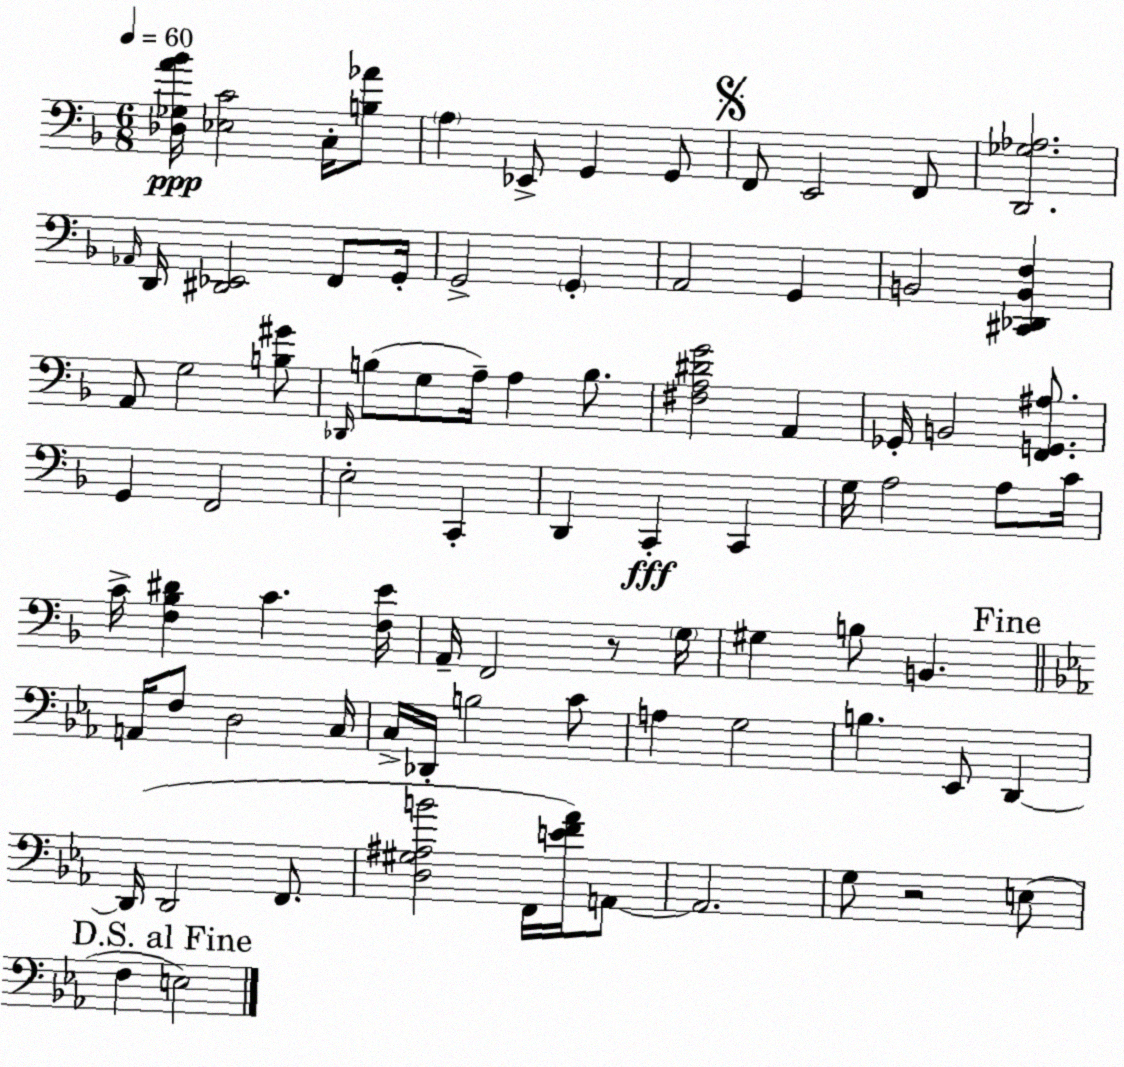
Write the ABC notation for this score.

X:1
T:
M:6/8
L:1/8
Q:1/4=60
K:F clef=bass
!ppp![_D,_G,AB]/2 [_E,C]4 .C,/2 [=B,_A] | A,2 !accent!_E,, G,,2 G,, !segno!| F,, E,,4 F,, | [D,,_G,_A,]6 |
{_A,,/2} D,,/2 [^D,,_E,,]4 F,, .G,,/2 | !accent!G,,4 .G,,2 | A,,4 G,,2 | =B,,4 [^C,,_D,,=B,,F,]2 |
A,, G,4 [=B,^G] | {_D,,/2} (=B, G, !tenuto!A,/2) A,2 =B,3/2 | [^F,A,^DG]4 A,,2 | ._G,,/2 =B,,4 [F,,=G,,^A,]3/2 |
G,,2 F,,4 | .E,4 .C,,2 | D,,2 !fff!.C,,2 C,,2 | G,/2 A,4 A, C/2 |
!accent!C/2 [F,B,^D]2 C3 [F,E]/2 | !tenuto!A,,/2 F,,4 z G,/2 | ^G,2 =B, =B,,3 "^Fine"||
K:Eb clef=bass
=A,,/2 F, D,4 C,/2 | !accent!C,/2 ._D,,/2 =B,4 C | =A,2 G,4 | =B,3 E,, D,,2- |
(D,,/2 D,,4 F,,3/2 | [D,^G,^A,=B]4 F,,/2 [=EF_A]/2) =A,,- | =A,,6 | G, z4 (=E, |
F,2 =E,4) "^D.S. al Fine"|]